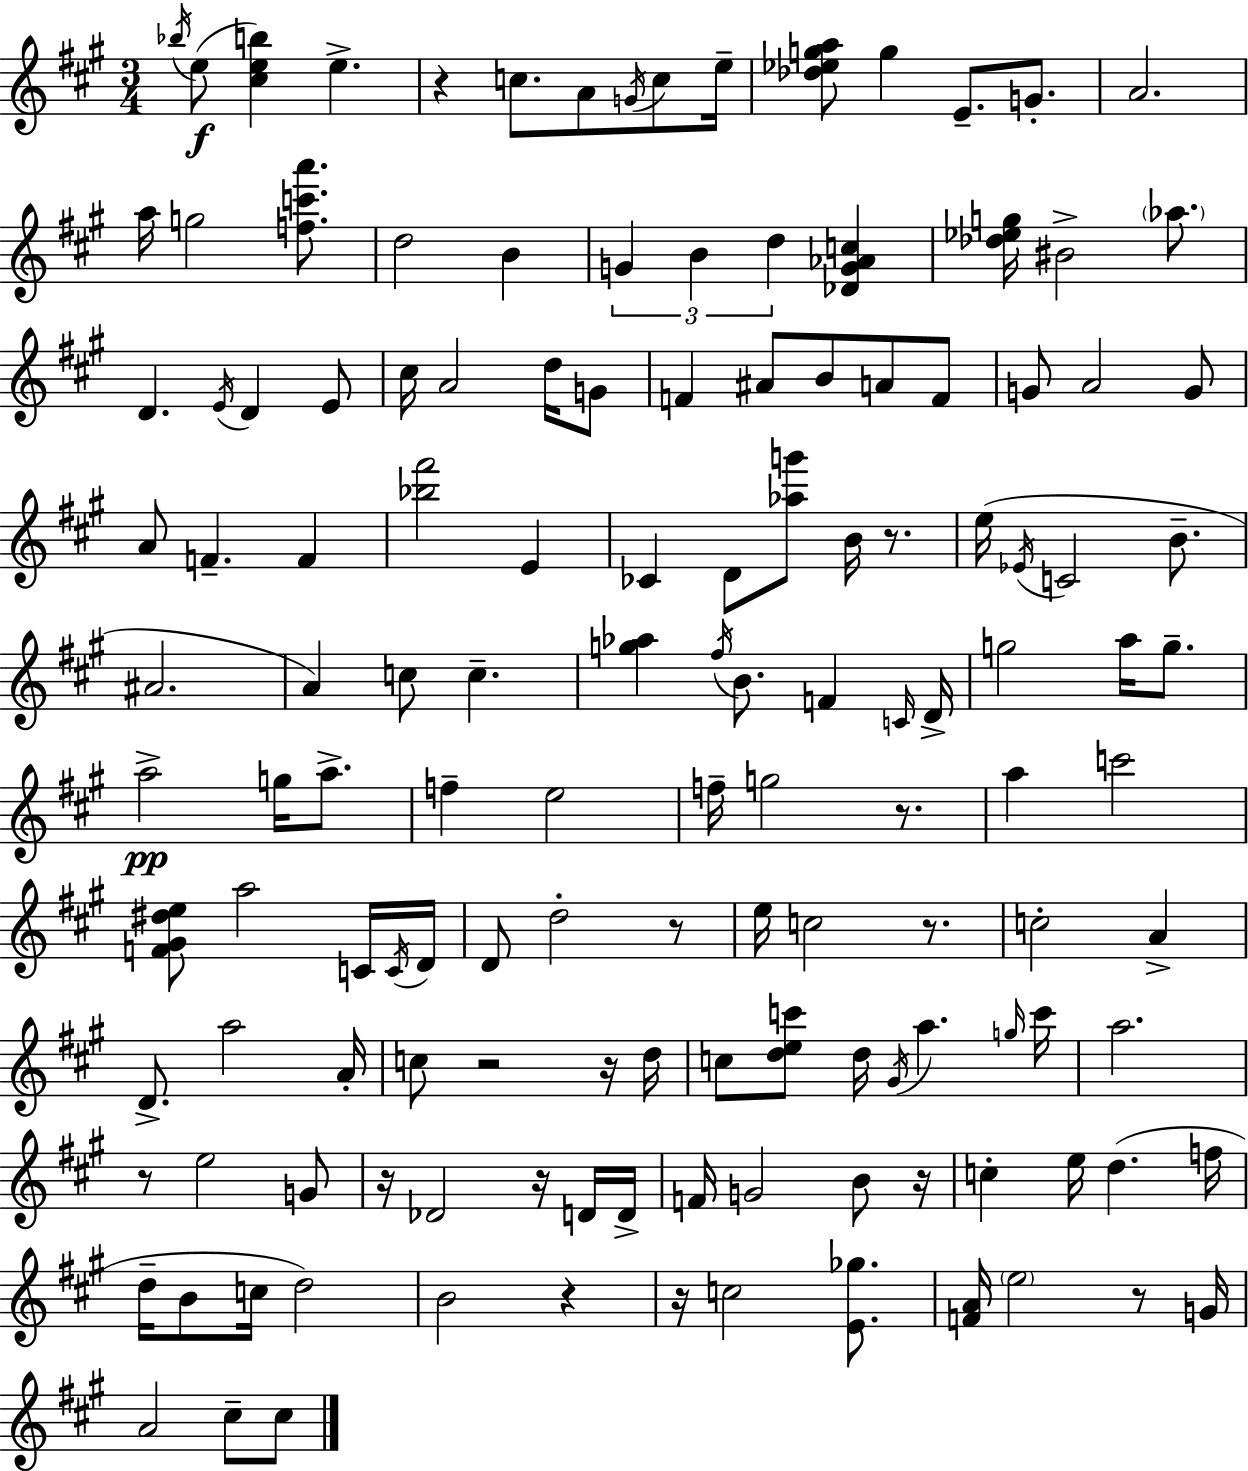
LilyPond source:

{
  \clef treble
  \numericTimeSignature
  \time 3/4
  \key a \major
  \acciaccatura { bes''16 }(\f e''8 <cis'' e'' b''>4) e''4.-> | r4 c''8. a'8 \acciaccatura { g'16 } c''8 e''16-- | <des'' ees'' g'' a''>8 g''4 e'8.-- g'8.-. | a'2. | \break a''16 g''2 <f'' c''' a'''>8. | d''2 b'4 | \tuplet 3/2 { g'4 b'4 d''4 } <des' g' aes' c''>4 | <des'' ees'' g''>16 bis'2-> \parenthesize aes''8. | \break d'4. \acciaccatura { e'16 } d'4 e'8 | cis''16 a'2 d''16 g'8 | f'4 ais'8 b'8 a'8 f'8 | g'8 a'2 g'8 | \break a'8 f'4.-- f'4 | <bes'' fis'''>2 e'4 | ces'4 d'8 <aes'' g'''>8 b'16 r8. | e''16( \acciaccatura { ees'16 } c'2 b'8.-- | \break ais'2. | a'4) c''8 c''4.-- | <g'' aes''>4 \acciaccatura { fis''16 } b'8. f'4 \grace { c'16 } d'16-> | g''2 a''16 g''8.-- | \break a''2->\pp g''16 a''8.-> | f''4-- e''2 | f''16-- g''2 r8. | a''4 c'''2 | \break <f' gis' dis'' e''>8 a''2 c'16 \acciaccatura { c'16 } d'16 | d'8 d''2-. r8 | e''16 c''2 r8. | c''2-. a'4-> | \break d'8.-> a''2 a'16-. | c''8 r2 r16 d''16 | c''8 <d'' e'' c'''>8 d''16 \acciaccatura { gis'16 } a''4. \grace { g''16 } c'''16 | a''2. | \break r8 e''2 g'8 | r16 des'2 r16 d'16 d'16-> | f'16 g'2 b'8 r16 | c''4-. e''16 d''4.( f''16 | \break d''16-- b'8 c''16 d''2) | b'2 r4 | r16 c''2 <e' ges''>8. | <f' a'>16 \parenthesize e''2 r8 g'16 | \break a'2 cis''8-- cis''8 | \bar "|."
}